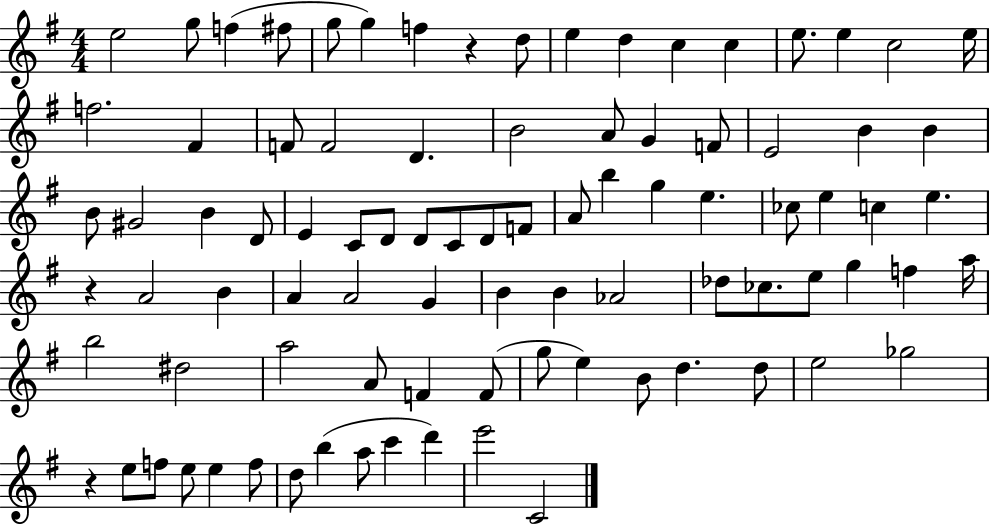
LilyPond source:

{
  \clef treble
  \numericTimeSignature
  \time 4/4
  \key g \major
  e''2 g''8 f''4( fis''8 | g''8 g''4) f''4 r4 d''8 | e''4 d''4 c''4 c''4 | e''8. e''4 c''2 e''16 | \break f''2. fis'4 | f'8 f'2 d'4. | b'2 a'8 g'4 f'8 | e'2 b'4 b'4 | \break b'8 gis'2 b'4 d'8 | e'4 c'8 d'8 d'8 c'8 d'8 f'8 | a'8 b''4 g''4 e''4. | ces''8 e''4 c''4 e''4. | \break r4 a'2 b'4 | a'4 a'2 g'4 | b'4 b'4 aes'2 | des''8 ces''8. e''8 g''4 f''4 a''16 | \break b''2 dis''2 | a''2 a'8 f'4 f'8( | g''8 e''4) b'8 d''4. d''8 | e''2 ges''2 | \break r4 e''8 f''8 e''8 e''4 f''8 | d''8 b''4( a''8 c'''4 d'''4) | e'''2 c'2 | \bar "|."
}